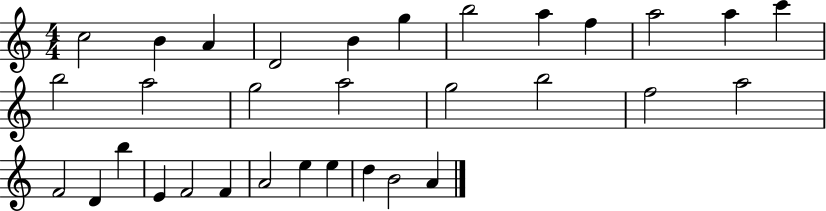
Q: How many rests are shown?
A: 0